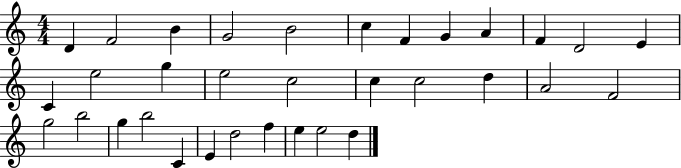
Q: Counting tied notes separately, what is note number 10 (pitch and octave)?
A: F4